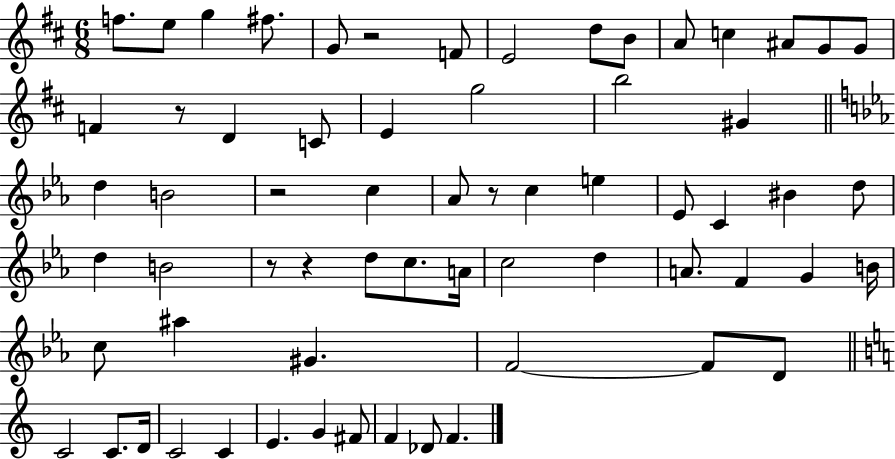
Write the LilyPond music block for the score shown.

{
  \clef treble
  \numericTimeSignature
  \time 6/8
  \key d \major
  f''8. e''8 g''4 fis''8. | g'8 r2 f'8 | e'2 d''8 b'8 | a'8 c''4 ais'8 g'8 g'8 | \break f'4 r8 d'4 c'8 | e'4 g''2 | b''2 gis'4 | \bar "||" \break \key c \minor d''4 b'2 | r2 c''4 | aes'8 r8 c''4 e''4 | ees'8 c'4 bis'4 d''8 | \break d''4 b'2 | r8 r4 d''8 c''8. a'16 | c''2 d''4 | a'8. f'4 g'4 b'16 | \break c''8 ais''4 gis'4. | f'2~ f'8 d'8 | \bar "||" \break \key c \major c'2 c'8. d'16 | c'2 c'4 | e'4. g'4 fis'8 | f'4 des'8 f'4. | \break \bar "|."
}